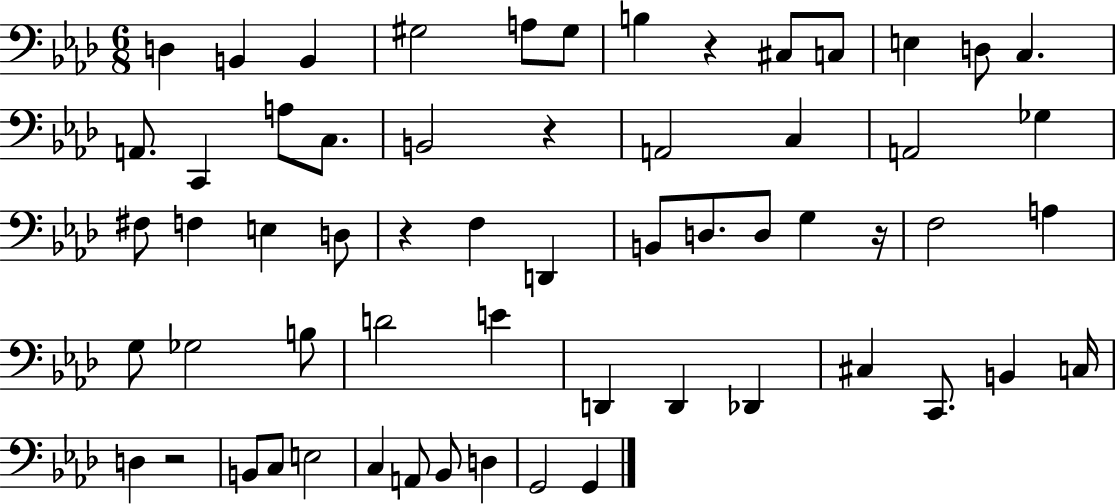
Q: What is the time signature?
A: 6/8